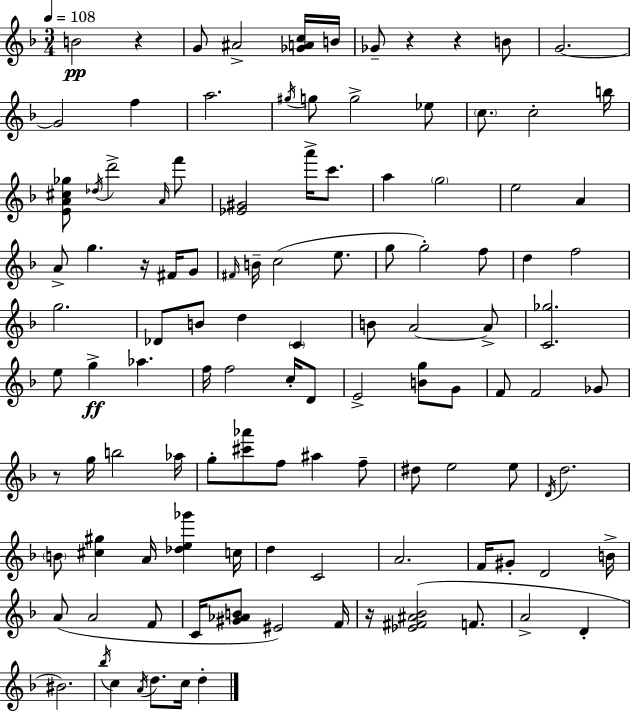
{
  \clef treble
  \numericTimeSignature
  \time 3/4
  \key f \major
  \tempo 4 = 108
  b'2\pp r4 | g'8 ais'2-> <ges' a' c''>16 b'16 | ges'8-- r4 r4 b'8 | g'2.~ | \break g'2 f''4 | a''2. | \acciaccatura { gis''16 } g''8 g''2-> ees''8 | \parenthesize c''8. c''2-. b''16 | \break <e' a' cis'' ges''>8 \acciaccatura { des''16 } d'''2-> \grace { a'16 } f'''8 | <ees' gis'>2 a'''16-> c'''8. | a''4 \parenthesize g''2 | e''2 a'4 | \break a'8-> g''4. r16 fis'16 g'8 | \grace { fis'16 } b'16-- c''2( e''8. | g''8 g''2-.) f''8 | d''4 f''2 | \break g''2. | des'8 b'8 d''4 \parenthesize c'4 | b'8 a'2~ a'8-> | <c' ges''>2. | \break e''8 g''4->\ff aes''4. | f''16 f''2 c''16-. d'8 | e'2-> <b' g''>8 g'8 | f'8 f'2 ges'8 | \break r8 g''16 b''2 aes''16 | g''8-. <cis''' aes'''>8 f''8 ais''4 f''8-- | dis''8 e''2 e''8 | \acciaccatura { d'16 } d''2. | \break \parenthesize b'8 <cis'' gis''>4 a'16 <des'' e'' ges'''>4 c''16 | d''4 c'2 | a'2. | f'16 gis'8-. d'2 b'16-> | \break a'8( a'2 f'8 | c'16 <gis' aes' b'>8 eis'2) f'16 | r16 <ees' fis' ais' bes'>2( f'8. | a'2-> d'4-. | \break bis'2.) | \acciaccatura { bes''16 } c''4 \acciaccatura { a'16 } d''8. c''16 d''4-. | \bar "|."
}